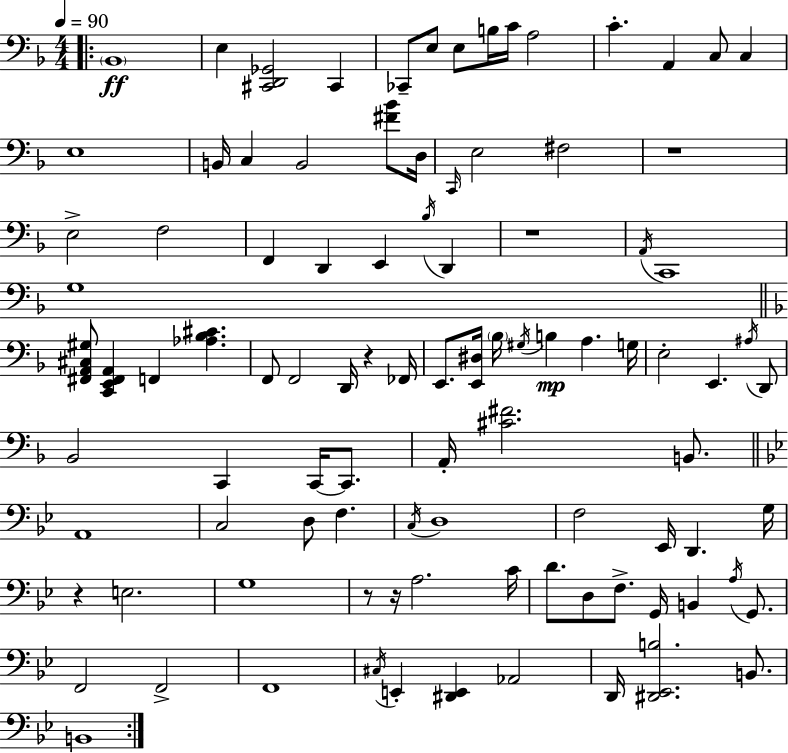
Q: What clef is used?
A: bass